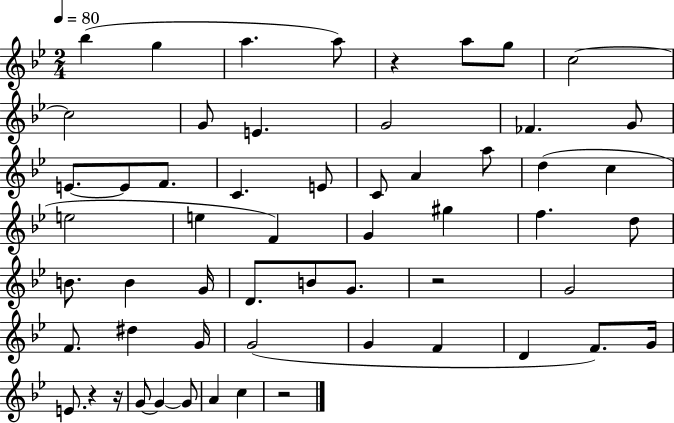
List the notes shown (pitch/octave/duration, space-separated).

Bb5/q G5/q A5/q. A5/e R/q A5/e G5/e C5/h C5/h G4/e E4/q. G4/h Fb4/q. G4/e E4/e. E4/e F4/e. C4/q. E4/e C4/e A4/q A5/e D5/q C5/q E5/h E5/q F4/q G4/q G#5/q F5/q. D5/e B4/e. B4/q G4/s D4/e. B4/e G4/e. R/h G4/h F4/e. D#5/q G4/s G4/h G4/q F4/q D4/q F4/e. G4/s E4/e. R/q R/s G4/e G4/q G4/e A4/q C5/q R/h